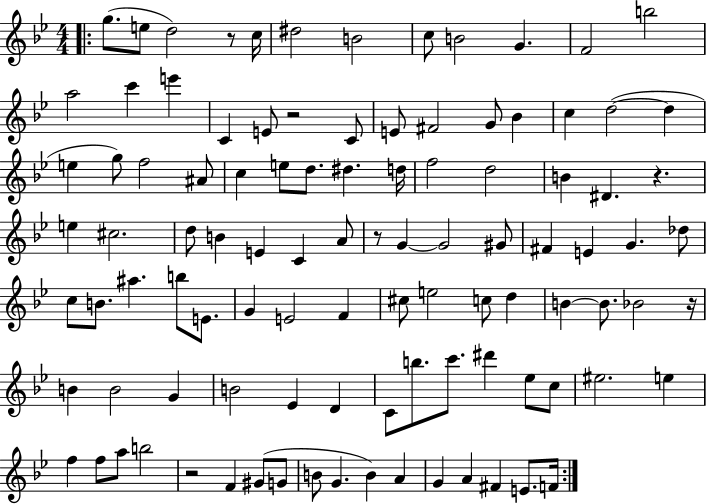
{
  \clef treble
  \numericTimeSignature
  \time 4/4
  \key bes \major
  \repeat volta 2 { \bar ".|:" g''8.( e''8 d''2) r8 c''16 | dis''2 b'2 | c''8 b'2 g'4. | f'2 b''2 | \break a''2 c'''4 e'''4 | c'4 e'8 r2 c'8 | e'8 fis'2 g'8 bes'4 | c''4 d''2~( d''4 | \break e''4 g''8) f''2 ais'8 | c''4 e''8 d''8. dis''4. d''16 | f''2 d''2 | b'4 dis'4. r4. | \break e''4 cis''2. | d''8 b'4 e'4 c'4 a'8 | r8 g'4~ g'2 gis'8 | fis'4 e'4 g'4. des''8 | \break c''8 b'8. ais''4. b''8 e'8. | g'4 e'2 f'4 | cis''8 e''2 c''8 d''4 | b'4~ b'8. bes'2 r16 | \break b'4 b'2 g'4 | b'2 ees'4 d'4 | c'8 b''8. c'''8. dis'''4 ees''8 c''8 | eis''2. e''4 | \break f''4 f''8 a''8 b''2 | r2 f'4 gis'8( g'8 | b'8 g'4. b'4) a'4 | g'4 a'4 fis'4 e'8. f'16 | \break }
}